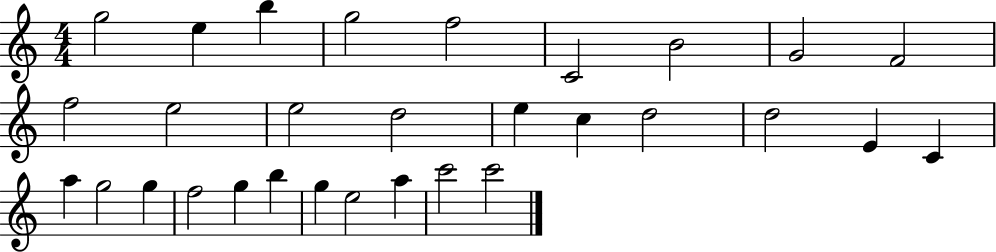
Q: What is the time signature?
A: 4/4